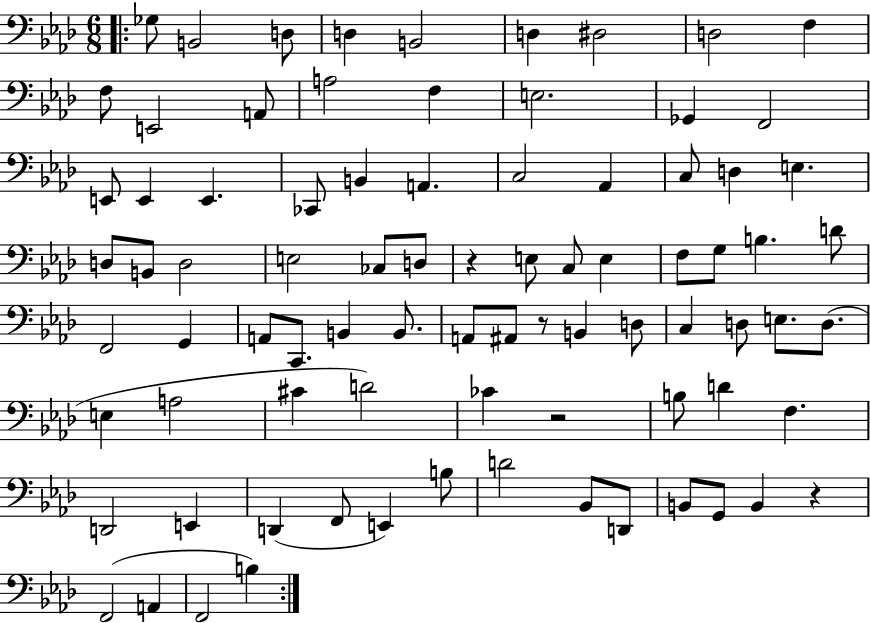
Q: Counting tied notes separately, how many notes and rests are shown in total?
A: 83